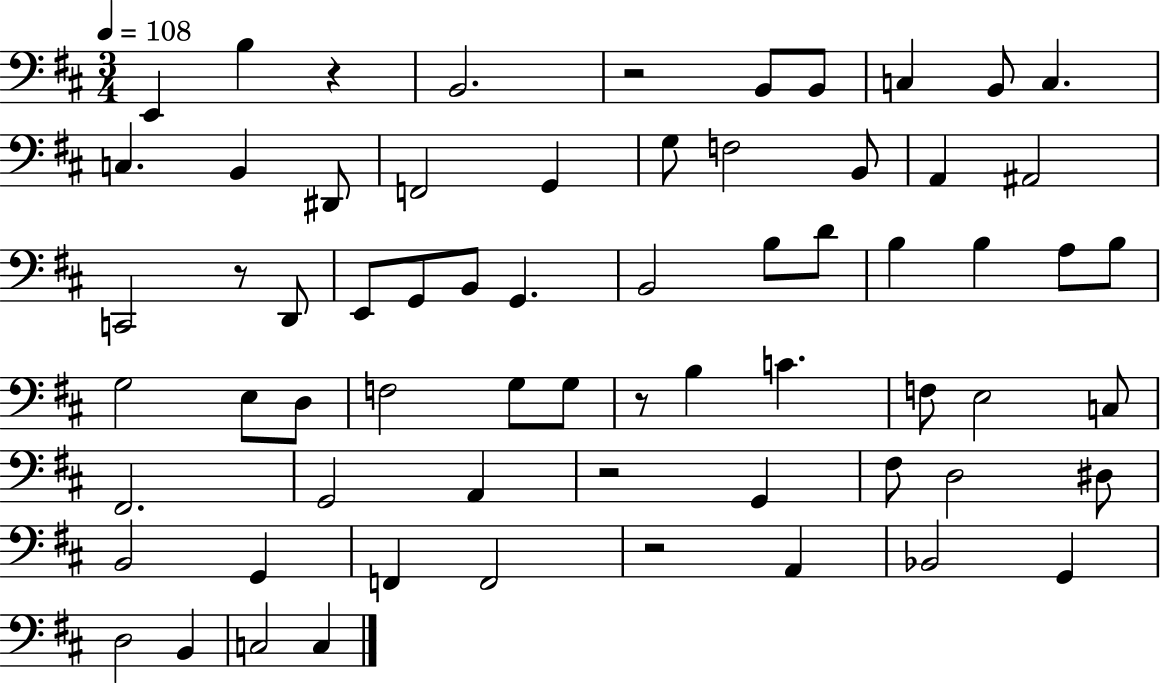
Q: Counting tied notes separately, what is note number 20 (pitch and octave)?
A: D2